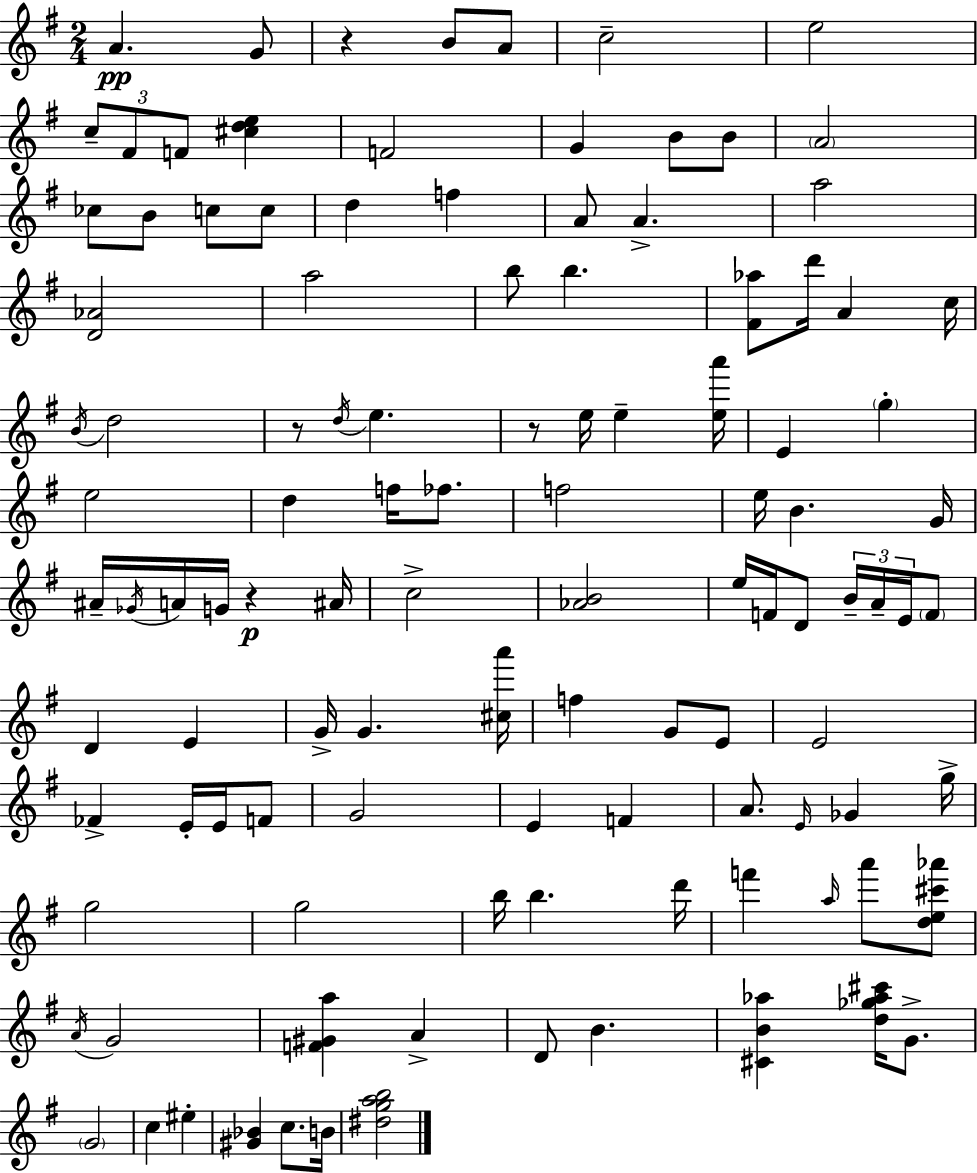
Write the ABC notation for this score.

X:1
T:
M:2/4
L:1/8
K:Em
!pp!A3 G | z2 B A | !tenuto!c4 | e4 |
(3!tenuto!c F =F [^cde]2 | =F4 | G2 B B | A4 |
_c B =c =c | d2 =f2 | A !accent!A3 | a4 |
[D_A]4 | a4 | b b3 | [F_a] d'/2 =A2 c/2 |
{/B/2} d4 | z {/d/2} e3 | z e/2 !tenuto!e2 [ea']/2 | E2 .g2 |
e4 | d2 =f/2 _f3/2 | =f4 | e/2 B3 G/2 |
!tenuto!^A/2 {/_G/2} =A/2 =G/2 !p!z2 ^A/2 | !accent!c4 | [_AB]4 | e/2 =F/2 D (3!tenuto!B/2 !tenuto!A/2 E/2 =F |
D2 E2 | !accent!G/2 G3 [^ca']/2 | =f2 G E | E4 |
!accent!_F2 .E/2 E/2 =F | G4 | E2 =F2 | A3/2 {E/2} _G2 !accent!=g/2 |
g4 | g4 | b/2 b3 d'/2 | =f'2 {a/2} a' [de^c'_a'] |
{/A/2} G4 | [=F^Ga]2 !accent!A2 | D B3 | [^CB_a]2 [d_g_a^c']/2 !accent!=G3/2 |
G4 | c2 .^e2 | [^G_B]2 c3/2 =B/2 | [^dgab]4 |]